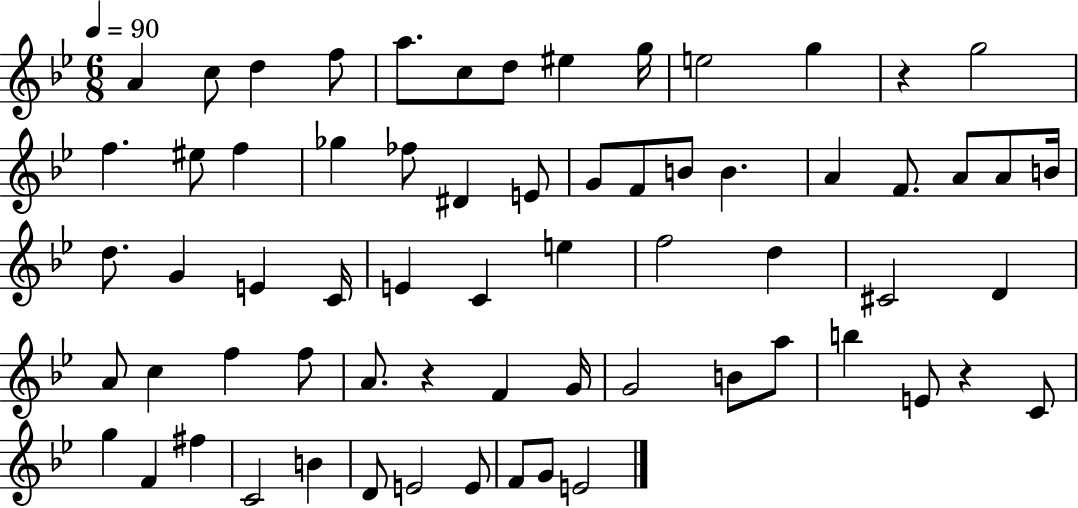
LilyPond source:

{
  \clef treble
  \numericTimeSignature
  \time 6/8
  \key bes \major
  \tempo 4 = 90
  a'4 c''8 d''4 f''8 | a''8. c''8 d''8 eis''4 g''16 | e''2 g''4 | r4 g''2 | \break f''4. eis''8 f''4 | ges''4 fes''8 dis'4 e'8 | g'8 f'8 b'8 b'4. | a'4 f'8. a'8 a'8 b'16 | \break d''8. g'4 e'4 c'16 | e'4 c'4 e''4 | f''2 d''4 | cis'2 d'4 | \break a'8 c''4 f''4 f''8 | a'8. r4 f'4 g'16 | g'2 b'8 a''8 | b''4 e'8 r4 c'8 | \break g''4 f'4 fis''4 | c'2 b'4 | d'8 e'2 e'8 | f'8 g'8 e'2 | \break \bar "|."
}